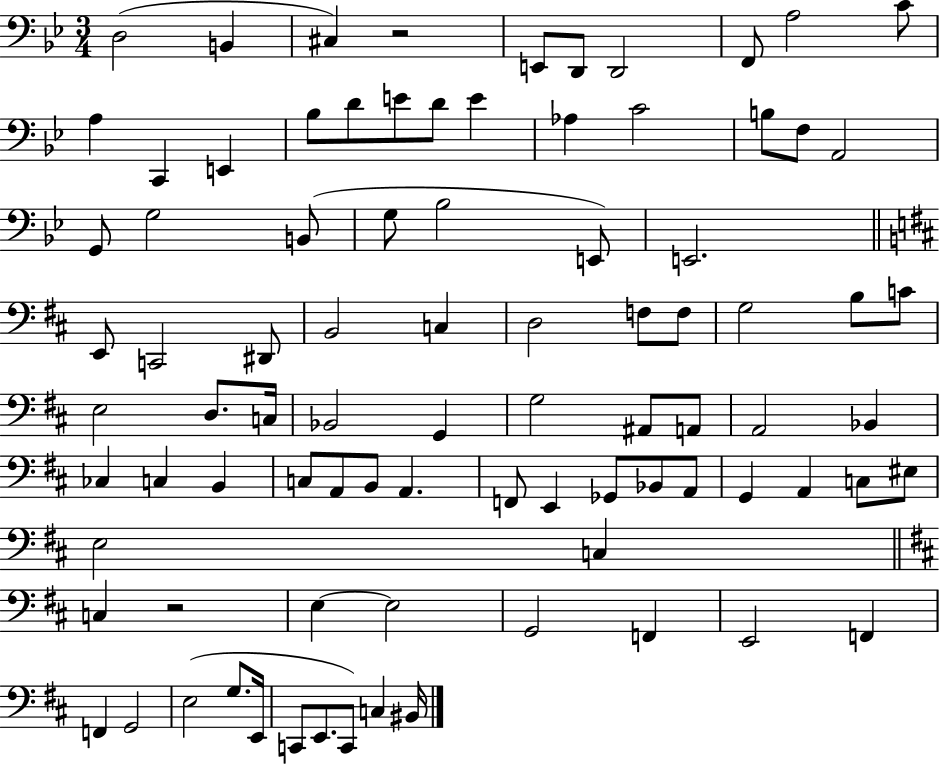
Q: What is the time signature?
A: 3/4